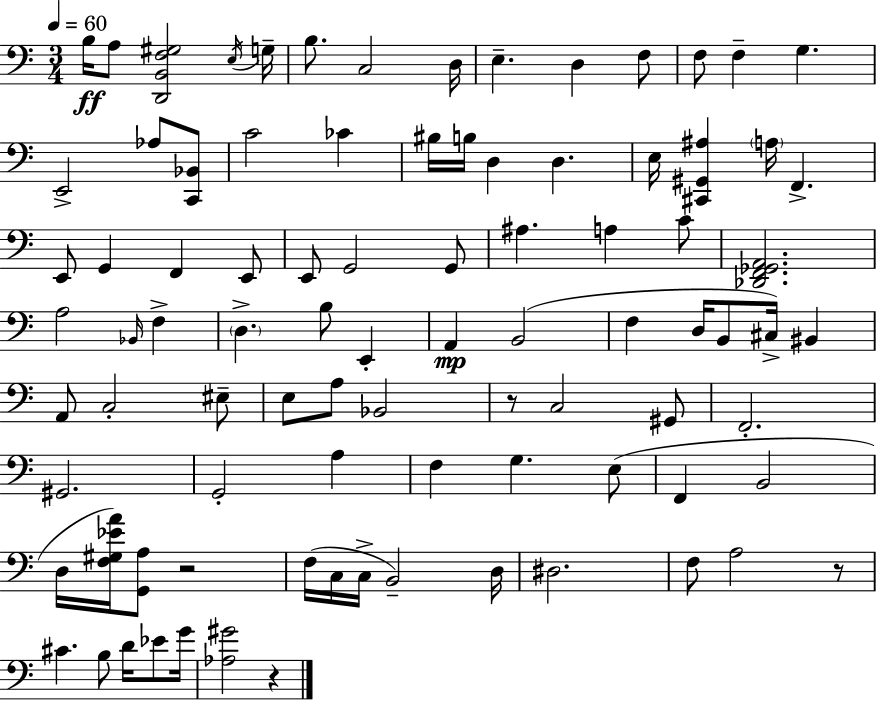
{
  \clef bass
  \numericTimeSignature
  \time 3/4
  \key c \major
  \tempo 4 = 60
  b16\ff a8 <d, b, f gis>2 \acciaccatura { e16 } g16-- | b8. c2 d16 | e4.-- d4 f8 | f8 f4-- g4. | \break e,2-> aes8 <c, bes,>8 | c'2 ces'4 | bis16 b16 d4 d4. | e16 <cis, gis, ais>4 \parenthesize a16 f,4.-> | \break e,8 g,4 f,4 e,8 | e,8 g,2 g,8 | ais4. a4 c'8 | <des, f, ges, a,>2. | \break a2 \grace { bes,16 } f4-> | \parenthesize d4.-> b8 e,4-. | a,4\mp b,2( | f4 d16 b,8 cis16->) bis,4 | \break a,8 c2-. eis8-- | e8 a8 bes,2 | r8 c2 gis,8 | f,2.-. | \break gis,2. | g,2-. a4 | f4 g4. e8( | f,4 b,2 | \break d16 <f gis ees' a'>16) <g, a>8 r2 | f16( c16 c16-> b,2--) d16 | dis2. | f8 a2 r8 | \break cis'4. b8 d'16 ees'8 g'16 | <aes gis'>2 r4 | \bar "|."
}